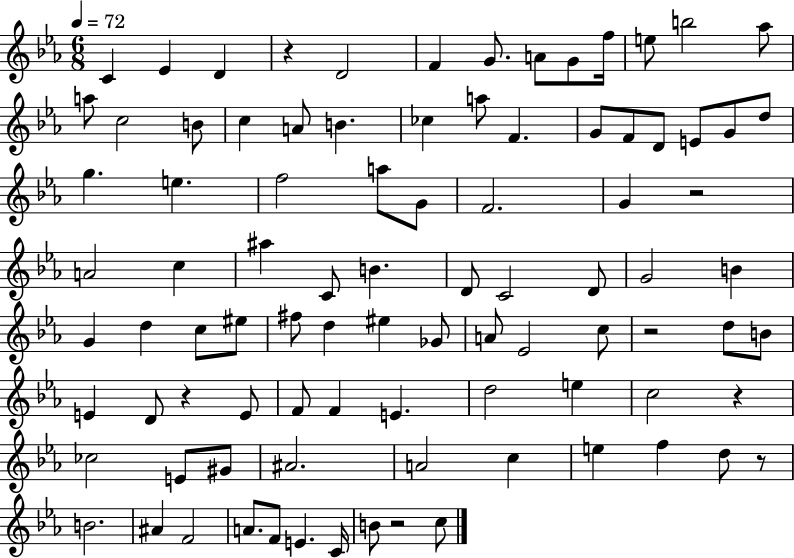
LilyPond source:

{
  \clef treble
  \numericTimeSignature
  \time 6/8
  \key ees \major
  \tempo 4 = 72
  c'4 ees'4 d'4 | r4 d'2 | f'4 g'8. a'8 g'8 f''16 | e''8 b''2 aes''8 | \break a''8 c''2 b'8 | c''4 a'8 b'4. | ces''4 a''8 f'4. | g'8 f'8 d'8 e'8 g'8 d''8 | \break g''4. e''4. | f''2 a''8 g'8 | f'2. | g'4 r2 | \break a'2 c''4 | ais''4 c'8 b'4. | d'8 c'2 d'8 | g'2 b'4 | \break g'4 d''4 c''8 eis''8 | fis''8 d''4 eis''4 ges'8 | a'8 ees'2 c''8 | r2 d''8 b'8 | \break e'4 d'8 r4 e'8 | f'8 f'4 e'4. | d''2 e''4 | c''2 r4 | \break ces''2 e'8 gis'8 | ais'2. | a'2 c''4 | e''4 f''4 d''8 r8 | \break b'2. | ais'4 f'2 | a'8. f'8 e'4. c'16 | b'8 r2 c''8 | \break \bar "|."
}